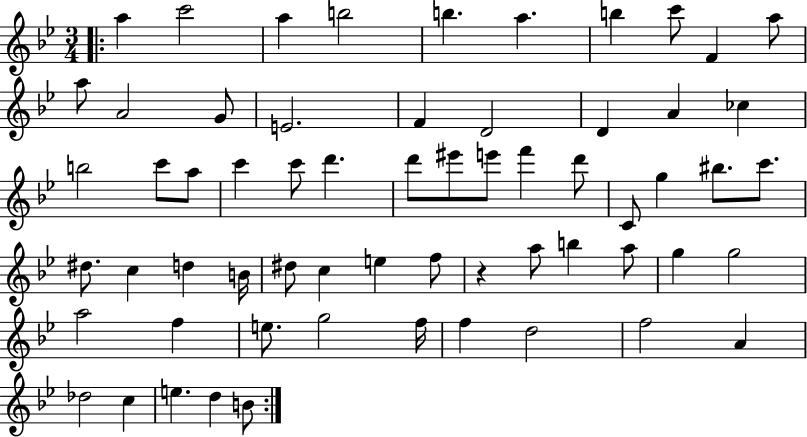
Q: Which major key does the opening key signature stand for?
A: Bb major